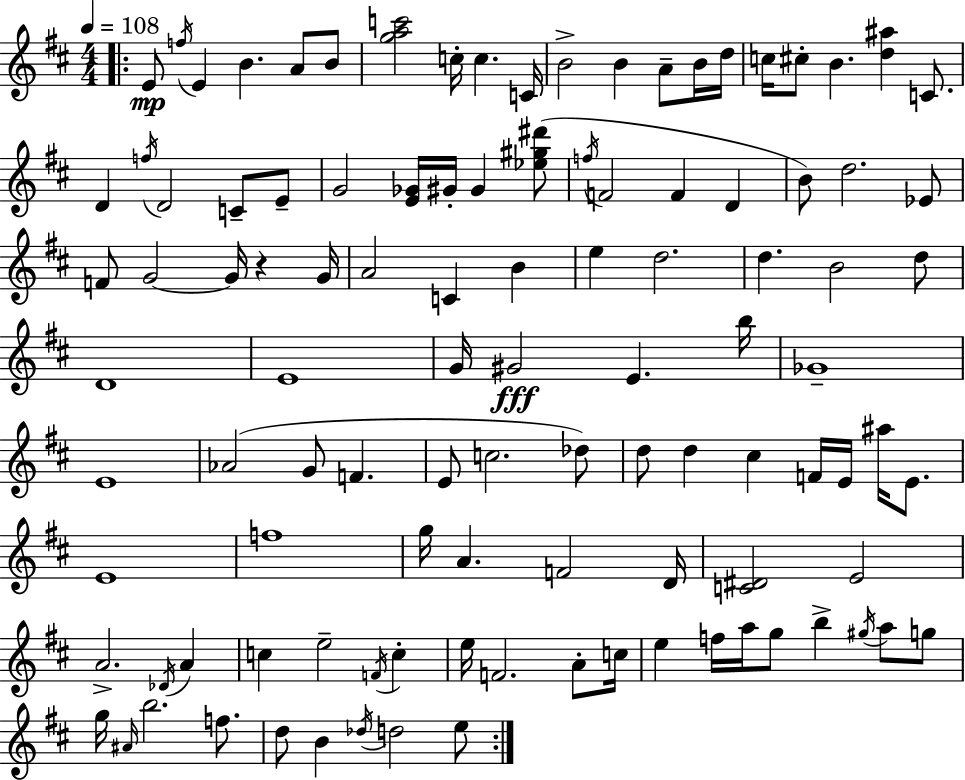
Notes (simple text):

E4/e {F5/s} E4/q B4/q. A4/e B4/e [G5,A5,C6]/h C5/s C5/q. C4/s B4/h B4/q A4/e B4/s D5/s C5/s C#5/e B4/q. [D5,A#5]/q C4/e. D4/q {F5/s} D4/h C4/e E4/e G4/h [E4,Gb4]/s G#4/s G#4/q [Eb5,G#5,D#6]/e {F5/s} F4/h F4/q D4/q B4/e D5/h. Eb4/e F4/e G4/h G4/s R/q G4/s A4/h C4/q B4/q E5/q D5/h. D5/q. B4/h D5/e D4/w E4/w G4/s G#4/h E4/q. B5/s Gb4/w E4/w Ab4/h G4/e F4/q. E4/e C5/h. Db5/e D5/e D5/q C#5/q F4/s E4/s A#5/s E4/e. E4/w F5/w G5/s A4/q. F4/h D4/s [C4,D#4]/h E4/h A4/h. {Db4/s} A4/q C5/q E5/h {F4/s} C5/q E5/s F4/h. A4/e C5/s E5/q F5/s A5/s G5/e B5/q {G#5/s} A5/e G5/e G5/s {A#4/s} B5/h. F5/e. D5/e B4/q {Db5/s} D5/h E5/e